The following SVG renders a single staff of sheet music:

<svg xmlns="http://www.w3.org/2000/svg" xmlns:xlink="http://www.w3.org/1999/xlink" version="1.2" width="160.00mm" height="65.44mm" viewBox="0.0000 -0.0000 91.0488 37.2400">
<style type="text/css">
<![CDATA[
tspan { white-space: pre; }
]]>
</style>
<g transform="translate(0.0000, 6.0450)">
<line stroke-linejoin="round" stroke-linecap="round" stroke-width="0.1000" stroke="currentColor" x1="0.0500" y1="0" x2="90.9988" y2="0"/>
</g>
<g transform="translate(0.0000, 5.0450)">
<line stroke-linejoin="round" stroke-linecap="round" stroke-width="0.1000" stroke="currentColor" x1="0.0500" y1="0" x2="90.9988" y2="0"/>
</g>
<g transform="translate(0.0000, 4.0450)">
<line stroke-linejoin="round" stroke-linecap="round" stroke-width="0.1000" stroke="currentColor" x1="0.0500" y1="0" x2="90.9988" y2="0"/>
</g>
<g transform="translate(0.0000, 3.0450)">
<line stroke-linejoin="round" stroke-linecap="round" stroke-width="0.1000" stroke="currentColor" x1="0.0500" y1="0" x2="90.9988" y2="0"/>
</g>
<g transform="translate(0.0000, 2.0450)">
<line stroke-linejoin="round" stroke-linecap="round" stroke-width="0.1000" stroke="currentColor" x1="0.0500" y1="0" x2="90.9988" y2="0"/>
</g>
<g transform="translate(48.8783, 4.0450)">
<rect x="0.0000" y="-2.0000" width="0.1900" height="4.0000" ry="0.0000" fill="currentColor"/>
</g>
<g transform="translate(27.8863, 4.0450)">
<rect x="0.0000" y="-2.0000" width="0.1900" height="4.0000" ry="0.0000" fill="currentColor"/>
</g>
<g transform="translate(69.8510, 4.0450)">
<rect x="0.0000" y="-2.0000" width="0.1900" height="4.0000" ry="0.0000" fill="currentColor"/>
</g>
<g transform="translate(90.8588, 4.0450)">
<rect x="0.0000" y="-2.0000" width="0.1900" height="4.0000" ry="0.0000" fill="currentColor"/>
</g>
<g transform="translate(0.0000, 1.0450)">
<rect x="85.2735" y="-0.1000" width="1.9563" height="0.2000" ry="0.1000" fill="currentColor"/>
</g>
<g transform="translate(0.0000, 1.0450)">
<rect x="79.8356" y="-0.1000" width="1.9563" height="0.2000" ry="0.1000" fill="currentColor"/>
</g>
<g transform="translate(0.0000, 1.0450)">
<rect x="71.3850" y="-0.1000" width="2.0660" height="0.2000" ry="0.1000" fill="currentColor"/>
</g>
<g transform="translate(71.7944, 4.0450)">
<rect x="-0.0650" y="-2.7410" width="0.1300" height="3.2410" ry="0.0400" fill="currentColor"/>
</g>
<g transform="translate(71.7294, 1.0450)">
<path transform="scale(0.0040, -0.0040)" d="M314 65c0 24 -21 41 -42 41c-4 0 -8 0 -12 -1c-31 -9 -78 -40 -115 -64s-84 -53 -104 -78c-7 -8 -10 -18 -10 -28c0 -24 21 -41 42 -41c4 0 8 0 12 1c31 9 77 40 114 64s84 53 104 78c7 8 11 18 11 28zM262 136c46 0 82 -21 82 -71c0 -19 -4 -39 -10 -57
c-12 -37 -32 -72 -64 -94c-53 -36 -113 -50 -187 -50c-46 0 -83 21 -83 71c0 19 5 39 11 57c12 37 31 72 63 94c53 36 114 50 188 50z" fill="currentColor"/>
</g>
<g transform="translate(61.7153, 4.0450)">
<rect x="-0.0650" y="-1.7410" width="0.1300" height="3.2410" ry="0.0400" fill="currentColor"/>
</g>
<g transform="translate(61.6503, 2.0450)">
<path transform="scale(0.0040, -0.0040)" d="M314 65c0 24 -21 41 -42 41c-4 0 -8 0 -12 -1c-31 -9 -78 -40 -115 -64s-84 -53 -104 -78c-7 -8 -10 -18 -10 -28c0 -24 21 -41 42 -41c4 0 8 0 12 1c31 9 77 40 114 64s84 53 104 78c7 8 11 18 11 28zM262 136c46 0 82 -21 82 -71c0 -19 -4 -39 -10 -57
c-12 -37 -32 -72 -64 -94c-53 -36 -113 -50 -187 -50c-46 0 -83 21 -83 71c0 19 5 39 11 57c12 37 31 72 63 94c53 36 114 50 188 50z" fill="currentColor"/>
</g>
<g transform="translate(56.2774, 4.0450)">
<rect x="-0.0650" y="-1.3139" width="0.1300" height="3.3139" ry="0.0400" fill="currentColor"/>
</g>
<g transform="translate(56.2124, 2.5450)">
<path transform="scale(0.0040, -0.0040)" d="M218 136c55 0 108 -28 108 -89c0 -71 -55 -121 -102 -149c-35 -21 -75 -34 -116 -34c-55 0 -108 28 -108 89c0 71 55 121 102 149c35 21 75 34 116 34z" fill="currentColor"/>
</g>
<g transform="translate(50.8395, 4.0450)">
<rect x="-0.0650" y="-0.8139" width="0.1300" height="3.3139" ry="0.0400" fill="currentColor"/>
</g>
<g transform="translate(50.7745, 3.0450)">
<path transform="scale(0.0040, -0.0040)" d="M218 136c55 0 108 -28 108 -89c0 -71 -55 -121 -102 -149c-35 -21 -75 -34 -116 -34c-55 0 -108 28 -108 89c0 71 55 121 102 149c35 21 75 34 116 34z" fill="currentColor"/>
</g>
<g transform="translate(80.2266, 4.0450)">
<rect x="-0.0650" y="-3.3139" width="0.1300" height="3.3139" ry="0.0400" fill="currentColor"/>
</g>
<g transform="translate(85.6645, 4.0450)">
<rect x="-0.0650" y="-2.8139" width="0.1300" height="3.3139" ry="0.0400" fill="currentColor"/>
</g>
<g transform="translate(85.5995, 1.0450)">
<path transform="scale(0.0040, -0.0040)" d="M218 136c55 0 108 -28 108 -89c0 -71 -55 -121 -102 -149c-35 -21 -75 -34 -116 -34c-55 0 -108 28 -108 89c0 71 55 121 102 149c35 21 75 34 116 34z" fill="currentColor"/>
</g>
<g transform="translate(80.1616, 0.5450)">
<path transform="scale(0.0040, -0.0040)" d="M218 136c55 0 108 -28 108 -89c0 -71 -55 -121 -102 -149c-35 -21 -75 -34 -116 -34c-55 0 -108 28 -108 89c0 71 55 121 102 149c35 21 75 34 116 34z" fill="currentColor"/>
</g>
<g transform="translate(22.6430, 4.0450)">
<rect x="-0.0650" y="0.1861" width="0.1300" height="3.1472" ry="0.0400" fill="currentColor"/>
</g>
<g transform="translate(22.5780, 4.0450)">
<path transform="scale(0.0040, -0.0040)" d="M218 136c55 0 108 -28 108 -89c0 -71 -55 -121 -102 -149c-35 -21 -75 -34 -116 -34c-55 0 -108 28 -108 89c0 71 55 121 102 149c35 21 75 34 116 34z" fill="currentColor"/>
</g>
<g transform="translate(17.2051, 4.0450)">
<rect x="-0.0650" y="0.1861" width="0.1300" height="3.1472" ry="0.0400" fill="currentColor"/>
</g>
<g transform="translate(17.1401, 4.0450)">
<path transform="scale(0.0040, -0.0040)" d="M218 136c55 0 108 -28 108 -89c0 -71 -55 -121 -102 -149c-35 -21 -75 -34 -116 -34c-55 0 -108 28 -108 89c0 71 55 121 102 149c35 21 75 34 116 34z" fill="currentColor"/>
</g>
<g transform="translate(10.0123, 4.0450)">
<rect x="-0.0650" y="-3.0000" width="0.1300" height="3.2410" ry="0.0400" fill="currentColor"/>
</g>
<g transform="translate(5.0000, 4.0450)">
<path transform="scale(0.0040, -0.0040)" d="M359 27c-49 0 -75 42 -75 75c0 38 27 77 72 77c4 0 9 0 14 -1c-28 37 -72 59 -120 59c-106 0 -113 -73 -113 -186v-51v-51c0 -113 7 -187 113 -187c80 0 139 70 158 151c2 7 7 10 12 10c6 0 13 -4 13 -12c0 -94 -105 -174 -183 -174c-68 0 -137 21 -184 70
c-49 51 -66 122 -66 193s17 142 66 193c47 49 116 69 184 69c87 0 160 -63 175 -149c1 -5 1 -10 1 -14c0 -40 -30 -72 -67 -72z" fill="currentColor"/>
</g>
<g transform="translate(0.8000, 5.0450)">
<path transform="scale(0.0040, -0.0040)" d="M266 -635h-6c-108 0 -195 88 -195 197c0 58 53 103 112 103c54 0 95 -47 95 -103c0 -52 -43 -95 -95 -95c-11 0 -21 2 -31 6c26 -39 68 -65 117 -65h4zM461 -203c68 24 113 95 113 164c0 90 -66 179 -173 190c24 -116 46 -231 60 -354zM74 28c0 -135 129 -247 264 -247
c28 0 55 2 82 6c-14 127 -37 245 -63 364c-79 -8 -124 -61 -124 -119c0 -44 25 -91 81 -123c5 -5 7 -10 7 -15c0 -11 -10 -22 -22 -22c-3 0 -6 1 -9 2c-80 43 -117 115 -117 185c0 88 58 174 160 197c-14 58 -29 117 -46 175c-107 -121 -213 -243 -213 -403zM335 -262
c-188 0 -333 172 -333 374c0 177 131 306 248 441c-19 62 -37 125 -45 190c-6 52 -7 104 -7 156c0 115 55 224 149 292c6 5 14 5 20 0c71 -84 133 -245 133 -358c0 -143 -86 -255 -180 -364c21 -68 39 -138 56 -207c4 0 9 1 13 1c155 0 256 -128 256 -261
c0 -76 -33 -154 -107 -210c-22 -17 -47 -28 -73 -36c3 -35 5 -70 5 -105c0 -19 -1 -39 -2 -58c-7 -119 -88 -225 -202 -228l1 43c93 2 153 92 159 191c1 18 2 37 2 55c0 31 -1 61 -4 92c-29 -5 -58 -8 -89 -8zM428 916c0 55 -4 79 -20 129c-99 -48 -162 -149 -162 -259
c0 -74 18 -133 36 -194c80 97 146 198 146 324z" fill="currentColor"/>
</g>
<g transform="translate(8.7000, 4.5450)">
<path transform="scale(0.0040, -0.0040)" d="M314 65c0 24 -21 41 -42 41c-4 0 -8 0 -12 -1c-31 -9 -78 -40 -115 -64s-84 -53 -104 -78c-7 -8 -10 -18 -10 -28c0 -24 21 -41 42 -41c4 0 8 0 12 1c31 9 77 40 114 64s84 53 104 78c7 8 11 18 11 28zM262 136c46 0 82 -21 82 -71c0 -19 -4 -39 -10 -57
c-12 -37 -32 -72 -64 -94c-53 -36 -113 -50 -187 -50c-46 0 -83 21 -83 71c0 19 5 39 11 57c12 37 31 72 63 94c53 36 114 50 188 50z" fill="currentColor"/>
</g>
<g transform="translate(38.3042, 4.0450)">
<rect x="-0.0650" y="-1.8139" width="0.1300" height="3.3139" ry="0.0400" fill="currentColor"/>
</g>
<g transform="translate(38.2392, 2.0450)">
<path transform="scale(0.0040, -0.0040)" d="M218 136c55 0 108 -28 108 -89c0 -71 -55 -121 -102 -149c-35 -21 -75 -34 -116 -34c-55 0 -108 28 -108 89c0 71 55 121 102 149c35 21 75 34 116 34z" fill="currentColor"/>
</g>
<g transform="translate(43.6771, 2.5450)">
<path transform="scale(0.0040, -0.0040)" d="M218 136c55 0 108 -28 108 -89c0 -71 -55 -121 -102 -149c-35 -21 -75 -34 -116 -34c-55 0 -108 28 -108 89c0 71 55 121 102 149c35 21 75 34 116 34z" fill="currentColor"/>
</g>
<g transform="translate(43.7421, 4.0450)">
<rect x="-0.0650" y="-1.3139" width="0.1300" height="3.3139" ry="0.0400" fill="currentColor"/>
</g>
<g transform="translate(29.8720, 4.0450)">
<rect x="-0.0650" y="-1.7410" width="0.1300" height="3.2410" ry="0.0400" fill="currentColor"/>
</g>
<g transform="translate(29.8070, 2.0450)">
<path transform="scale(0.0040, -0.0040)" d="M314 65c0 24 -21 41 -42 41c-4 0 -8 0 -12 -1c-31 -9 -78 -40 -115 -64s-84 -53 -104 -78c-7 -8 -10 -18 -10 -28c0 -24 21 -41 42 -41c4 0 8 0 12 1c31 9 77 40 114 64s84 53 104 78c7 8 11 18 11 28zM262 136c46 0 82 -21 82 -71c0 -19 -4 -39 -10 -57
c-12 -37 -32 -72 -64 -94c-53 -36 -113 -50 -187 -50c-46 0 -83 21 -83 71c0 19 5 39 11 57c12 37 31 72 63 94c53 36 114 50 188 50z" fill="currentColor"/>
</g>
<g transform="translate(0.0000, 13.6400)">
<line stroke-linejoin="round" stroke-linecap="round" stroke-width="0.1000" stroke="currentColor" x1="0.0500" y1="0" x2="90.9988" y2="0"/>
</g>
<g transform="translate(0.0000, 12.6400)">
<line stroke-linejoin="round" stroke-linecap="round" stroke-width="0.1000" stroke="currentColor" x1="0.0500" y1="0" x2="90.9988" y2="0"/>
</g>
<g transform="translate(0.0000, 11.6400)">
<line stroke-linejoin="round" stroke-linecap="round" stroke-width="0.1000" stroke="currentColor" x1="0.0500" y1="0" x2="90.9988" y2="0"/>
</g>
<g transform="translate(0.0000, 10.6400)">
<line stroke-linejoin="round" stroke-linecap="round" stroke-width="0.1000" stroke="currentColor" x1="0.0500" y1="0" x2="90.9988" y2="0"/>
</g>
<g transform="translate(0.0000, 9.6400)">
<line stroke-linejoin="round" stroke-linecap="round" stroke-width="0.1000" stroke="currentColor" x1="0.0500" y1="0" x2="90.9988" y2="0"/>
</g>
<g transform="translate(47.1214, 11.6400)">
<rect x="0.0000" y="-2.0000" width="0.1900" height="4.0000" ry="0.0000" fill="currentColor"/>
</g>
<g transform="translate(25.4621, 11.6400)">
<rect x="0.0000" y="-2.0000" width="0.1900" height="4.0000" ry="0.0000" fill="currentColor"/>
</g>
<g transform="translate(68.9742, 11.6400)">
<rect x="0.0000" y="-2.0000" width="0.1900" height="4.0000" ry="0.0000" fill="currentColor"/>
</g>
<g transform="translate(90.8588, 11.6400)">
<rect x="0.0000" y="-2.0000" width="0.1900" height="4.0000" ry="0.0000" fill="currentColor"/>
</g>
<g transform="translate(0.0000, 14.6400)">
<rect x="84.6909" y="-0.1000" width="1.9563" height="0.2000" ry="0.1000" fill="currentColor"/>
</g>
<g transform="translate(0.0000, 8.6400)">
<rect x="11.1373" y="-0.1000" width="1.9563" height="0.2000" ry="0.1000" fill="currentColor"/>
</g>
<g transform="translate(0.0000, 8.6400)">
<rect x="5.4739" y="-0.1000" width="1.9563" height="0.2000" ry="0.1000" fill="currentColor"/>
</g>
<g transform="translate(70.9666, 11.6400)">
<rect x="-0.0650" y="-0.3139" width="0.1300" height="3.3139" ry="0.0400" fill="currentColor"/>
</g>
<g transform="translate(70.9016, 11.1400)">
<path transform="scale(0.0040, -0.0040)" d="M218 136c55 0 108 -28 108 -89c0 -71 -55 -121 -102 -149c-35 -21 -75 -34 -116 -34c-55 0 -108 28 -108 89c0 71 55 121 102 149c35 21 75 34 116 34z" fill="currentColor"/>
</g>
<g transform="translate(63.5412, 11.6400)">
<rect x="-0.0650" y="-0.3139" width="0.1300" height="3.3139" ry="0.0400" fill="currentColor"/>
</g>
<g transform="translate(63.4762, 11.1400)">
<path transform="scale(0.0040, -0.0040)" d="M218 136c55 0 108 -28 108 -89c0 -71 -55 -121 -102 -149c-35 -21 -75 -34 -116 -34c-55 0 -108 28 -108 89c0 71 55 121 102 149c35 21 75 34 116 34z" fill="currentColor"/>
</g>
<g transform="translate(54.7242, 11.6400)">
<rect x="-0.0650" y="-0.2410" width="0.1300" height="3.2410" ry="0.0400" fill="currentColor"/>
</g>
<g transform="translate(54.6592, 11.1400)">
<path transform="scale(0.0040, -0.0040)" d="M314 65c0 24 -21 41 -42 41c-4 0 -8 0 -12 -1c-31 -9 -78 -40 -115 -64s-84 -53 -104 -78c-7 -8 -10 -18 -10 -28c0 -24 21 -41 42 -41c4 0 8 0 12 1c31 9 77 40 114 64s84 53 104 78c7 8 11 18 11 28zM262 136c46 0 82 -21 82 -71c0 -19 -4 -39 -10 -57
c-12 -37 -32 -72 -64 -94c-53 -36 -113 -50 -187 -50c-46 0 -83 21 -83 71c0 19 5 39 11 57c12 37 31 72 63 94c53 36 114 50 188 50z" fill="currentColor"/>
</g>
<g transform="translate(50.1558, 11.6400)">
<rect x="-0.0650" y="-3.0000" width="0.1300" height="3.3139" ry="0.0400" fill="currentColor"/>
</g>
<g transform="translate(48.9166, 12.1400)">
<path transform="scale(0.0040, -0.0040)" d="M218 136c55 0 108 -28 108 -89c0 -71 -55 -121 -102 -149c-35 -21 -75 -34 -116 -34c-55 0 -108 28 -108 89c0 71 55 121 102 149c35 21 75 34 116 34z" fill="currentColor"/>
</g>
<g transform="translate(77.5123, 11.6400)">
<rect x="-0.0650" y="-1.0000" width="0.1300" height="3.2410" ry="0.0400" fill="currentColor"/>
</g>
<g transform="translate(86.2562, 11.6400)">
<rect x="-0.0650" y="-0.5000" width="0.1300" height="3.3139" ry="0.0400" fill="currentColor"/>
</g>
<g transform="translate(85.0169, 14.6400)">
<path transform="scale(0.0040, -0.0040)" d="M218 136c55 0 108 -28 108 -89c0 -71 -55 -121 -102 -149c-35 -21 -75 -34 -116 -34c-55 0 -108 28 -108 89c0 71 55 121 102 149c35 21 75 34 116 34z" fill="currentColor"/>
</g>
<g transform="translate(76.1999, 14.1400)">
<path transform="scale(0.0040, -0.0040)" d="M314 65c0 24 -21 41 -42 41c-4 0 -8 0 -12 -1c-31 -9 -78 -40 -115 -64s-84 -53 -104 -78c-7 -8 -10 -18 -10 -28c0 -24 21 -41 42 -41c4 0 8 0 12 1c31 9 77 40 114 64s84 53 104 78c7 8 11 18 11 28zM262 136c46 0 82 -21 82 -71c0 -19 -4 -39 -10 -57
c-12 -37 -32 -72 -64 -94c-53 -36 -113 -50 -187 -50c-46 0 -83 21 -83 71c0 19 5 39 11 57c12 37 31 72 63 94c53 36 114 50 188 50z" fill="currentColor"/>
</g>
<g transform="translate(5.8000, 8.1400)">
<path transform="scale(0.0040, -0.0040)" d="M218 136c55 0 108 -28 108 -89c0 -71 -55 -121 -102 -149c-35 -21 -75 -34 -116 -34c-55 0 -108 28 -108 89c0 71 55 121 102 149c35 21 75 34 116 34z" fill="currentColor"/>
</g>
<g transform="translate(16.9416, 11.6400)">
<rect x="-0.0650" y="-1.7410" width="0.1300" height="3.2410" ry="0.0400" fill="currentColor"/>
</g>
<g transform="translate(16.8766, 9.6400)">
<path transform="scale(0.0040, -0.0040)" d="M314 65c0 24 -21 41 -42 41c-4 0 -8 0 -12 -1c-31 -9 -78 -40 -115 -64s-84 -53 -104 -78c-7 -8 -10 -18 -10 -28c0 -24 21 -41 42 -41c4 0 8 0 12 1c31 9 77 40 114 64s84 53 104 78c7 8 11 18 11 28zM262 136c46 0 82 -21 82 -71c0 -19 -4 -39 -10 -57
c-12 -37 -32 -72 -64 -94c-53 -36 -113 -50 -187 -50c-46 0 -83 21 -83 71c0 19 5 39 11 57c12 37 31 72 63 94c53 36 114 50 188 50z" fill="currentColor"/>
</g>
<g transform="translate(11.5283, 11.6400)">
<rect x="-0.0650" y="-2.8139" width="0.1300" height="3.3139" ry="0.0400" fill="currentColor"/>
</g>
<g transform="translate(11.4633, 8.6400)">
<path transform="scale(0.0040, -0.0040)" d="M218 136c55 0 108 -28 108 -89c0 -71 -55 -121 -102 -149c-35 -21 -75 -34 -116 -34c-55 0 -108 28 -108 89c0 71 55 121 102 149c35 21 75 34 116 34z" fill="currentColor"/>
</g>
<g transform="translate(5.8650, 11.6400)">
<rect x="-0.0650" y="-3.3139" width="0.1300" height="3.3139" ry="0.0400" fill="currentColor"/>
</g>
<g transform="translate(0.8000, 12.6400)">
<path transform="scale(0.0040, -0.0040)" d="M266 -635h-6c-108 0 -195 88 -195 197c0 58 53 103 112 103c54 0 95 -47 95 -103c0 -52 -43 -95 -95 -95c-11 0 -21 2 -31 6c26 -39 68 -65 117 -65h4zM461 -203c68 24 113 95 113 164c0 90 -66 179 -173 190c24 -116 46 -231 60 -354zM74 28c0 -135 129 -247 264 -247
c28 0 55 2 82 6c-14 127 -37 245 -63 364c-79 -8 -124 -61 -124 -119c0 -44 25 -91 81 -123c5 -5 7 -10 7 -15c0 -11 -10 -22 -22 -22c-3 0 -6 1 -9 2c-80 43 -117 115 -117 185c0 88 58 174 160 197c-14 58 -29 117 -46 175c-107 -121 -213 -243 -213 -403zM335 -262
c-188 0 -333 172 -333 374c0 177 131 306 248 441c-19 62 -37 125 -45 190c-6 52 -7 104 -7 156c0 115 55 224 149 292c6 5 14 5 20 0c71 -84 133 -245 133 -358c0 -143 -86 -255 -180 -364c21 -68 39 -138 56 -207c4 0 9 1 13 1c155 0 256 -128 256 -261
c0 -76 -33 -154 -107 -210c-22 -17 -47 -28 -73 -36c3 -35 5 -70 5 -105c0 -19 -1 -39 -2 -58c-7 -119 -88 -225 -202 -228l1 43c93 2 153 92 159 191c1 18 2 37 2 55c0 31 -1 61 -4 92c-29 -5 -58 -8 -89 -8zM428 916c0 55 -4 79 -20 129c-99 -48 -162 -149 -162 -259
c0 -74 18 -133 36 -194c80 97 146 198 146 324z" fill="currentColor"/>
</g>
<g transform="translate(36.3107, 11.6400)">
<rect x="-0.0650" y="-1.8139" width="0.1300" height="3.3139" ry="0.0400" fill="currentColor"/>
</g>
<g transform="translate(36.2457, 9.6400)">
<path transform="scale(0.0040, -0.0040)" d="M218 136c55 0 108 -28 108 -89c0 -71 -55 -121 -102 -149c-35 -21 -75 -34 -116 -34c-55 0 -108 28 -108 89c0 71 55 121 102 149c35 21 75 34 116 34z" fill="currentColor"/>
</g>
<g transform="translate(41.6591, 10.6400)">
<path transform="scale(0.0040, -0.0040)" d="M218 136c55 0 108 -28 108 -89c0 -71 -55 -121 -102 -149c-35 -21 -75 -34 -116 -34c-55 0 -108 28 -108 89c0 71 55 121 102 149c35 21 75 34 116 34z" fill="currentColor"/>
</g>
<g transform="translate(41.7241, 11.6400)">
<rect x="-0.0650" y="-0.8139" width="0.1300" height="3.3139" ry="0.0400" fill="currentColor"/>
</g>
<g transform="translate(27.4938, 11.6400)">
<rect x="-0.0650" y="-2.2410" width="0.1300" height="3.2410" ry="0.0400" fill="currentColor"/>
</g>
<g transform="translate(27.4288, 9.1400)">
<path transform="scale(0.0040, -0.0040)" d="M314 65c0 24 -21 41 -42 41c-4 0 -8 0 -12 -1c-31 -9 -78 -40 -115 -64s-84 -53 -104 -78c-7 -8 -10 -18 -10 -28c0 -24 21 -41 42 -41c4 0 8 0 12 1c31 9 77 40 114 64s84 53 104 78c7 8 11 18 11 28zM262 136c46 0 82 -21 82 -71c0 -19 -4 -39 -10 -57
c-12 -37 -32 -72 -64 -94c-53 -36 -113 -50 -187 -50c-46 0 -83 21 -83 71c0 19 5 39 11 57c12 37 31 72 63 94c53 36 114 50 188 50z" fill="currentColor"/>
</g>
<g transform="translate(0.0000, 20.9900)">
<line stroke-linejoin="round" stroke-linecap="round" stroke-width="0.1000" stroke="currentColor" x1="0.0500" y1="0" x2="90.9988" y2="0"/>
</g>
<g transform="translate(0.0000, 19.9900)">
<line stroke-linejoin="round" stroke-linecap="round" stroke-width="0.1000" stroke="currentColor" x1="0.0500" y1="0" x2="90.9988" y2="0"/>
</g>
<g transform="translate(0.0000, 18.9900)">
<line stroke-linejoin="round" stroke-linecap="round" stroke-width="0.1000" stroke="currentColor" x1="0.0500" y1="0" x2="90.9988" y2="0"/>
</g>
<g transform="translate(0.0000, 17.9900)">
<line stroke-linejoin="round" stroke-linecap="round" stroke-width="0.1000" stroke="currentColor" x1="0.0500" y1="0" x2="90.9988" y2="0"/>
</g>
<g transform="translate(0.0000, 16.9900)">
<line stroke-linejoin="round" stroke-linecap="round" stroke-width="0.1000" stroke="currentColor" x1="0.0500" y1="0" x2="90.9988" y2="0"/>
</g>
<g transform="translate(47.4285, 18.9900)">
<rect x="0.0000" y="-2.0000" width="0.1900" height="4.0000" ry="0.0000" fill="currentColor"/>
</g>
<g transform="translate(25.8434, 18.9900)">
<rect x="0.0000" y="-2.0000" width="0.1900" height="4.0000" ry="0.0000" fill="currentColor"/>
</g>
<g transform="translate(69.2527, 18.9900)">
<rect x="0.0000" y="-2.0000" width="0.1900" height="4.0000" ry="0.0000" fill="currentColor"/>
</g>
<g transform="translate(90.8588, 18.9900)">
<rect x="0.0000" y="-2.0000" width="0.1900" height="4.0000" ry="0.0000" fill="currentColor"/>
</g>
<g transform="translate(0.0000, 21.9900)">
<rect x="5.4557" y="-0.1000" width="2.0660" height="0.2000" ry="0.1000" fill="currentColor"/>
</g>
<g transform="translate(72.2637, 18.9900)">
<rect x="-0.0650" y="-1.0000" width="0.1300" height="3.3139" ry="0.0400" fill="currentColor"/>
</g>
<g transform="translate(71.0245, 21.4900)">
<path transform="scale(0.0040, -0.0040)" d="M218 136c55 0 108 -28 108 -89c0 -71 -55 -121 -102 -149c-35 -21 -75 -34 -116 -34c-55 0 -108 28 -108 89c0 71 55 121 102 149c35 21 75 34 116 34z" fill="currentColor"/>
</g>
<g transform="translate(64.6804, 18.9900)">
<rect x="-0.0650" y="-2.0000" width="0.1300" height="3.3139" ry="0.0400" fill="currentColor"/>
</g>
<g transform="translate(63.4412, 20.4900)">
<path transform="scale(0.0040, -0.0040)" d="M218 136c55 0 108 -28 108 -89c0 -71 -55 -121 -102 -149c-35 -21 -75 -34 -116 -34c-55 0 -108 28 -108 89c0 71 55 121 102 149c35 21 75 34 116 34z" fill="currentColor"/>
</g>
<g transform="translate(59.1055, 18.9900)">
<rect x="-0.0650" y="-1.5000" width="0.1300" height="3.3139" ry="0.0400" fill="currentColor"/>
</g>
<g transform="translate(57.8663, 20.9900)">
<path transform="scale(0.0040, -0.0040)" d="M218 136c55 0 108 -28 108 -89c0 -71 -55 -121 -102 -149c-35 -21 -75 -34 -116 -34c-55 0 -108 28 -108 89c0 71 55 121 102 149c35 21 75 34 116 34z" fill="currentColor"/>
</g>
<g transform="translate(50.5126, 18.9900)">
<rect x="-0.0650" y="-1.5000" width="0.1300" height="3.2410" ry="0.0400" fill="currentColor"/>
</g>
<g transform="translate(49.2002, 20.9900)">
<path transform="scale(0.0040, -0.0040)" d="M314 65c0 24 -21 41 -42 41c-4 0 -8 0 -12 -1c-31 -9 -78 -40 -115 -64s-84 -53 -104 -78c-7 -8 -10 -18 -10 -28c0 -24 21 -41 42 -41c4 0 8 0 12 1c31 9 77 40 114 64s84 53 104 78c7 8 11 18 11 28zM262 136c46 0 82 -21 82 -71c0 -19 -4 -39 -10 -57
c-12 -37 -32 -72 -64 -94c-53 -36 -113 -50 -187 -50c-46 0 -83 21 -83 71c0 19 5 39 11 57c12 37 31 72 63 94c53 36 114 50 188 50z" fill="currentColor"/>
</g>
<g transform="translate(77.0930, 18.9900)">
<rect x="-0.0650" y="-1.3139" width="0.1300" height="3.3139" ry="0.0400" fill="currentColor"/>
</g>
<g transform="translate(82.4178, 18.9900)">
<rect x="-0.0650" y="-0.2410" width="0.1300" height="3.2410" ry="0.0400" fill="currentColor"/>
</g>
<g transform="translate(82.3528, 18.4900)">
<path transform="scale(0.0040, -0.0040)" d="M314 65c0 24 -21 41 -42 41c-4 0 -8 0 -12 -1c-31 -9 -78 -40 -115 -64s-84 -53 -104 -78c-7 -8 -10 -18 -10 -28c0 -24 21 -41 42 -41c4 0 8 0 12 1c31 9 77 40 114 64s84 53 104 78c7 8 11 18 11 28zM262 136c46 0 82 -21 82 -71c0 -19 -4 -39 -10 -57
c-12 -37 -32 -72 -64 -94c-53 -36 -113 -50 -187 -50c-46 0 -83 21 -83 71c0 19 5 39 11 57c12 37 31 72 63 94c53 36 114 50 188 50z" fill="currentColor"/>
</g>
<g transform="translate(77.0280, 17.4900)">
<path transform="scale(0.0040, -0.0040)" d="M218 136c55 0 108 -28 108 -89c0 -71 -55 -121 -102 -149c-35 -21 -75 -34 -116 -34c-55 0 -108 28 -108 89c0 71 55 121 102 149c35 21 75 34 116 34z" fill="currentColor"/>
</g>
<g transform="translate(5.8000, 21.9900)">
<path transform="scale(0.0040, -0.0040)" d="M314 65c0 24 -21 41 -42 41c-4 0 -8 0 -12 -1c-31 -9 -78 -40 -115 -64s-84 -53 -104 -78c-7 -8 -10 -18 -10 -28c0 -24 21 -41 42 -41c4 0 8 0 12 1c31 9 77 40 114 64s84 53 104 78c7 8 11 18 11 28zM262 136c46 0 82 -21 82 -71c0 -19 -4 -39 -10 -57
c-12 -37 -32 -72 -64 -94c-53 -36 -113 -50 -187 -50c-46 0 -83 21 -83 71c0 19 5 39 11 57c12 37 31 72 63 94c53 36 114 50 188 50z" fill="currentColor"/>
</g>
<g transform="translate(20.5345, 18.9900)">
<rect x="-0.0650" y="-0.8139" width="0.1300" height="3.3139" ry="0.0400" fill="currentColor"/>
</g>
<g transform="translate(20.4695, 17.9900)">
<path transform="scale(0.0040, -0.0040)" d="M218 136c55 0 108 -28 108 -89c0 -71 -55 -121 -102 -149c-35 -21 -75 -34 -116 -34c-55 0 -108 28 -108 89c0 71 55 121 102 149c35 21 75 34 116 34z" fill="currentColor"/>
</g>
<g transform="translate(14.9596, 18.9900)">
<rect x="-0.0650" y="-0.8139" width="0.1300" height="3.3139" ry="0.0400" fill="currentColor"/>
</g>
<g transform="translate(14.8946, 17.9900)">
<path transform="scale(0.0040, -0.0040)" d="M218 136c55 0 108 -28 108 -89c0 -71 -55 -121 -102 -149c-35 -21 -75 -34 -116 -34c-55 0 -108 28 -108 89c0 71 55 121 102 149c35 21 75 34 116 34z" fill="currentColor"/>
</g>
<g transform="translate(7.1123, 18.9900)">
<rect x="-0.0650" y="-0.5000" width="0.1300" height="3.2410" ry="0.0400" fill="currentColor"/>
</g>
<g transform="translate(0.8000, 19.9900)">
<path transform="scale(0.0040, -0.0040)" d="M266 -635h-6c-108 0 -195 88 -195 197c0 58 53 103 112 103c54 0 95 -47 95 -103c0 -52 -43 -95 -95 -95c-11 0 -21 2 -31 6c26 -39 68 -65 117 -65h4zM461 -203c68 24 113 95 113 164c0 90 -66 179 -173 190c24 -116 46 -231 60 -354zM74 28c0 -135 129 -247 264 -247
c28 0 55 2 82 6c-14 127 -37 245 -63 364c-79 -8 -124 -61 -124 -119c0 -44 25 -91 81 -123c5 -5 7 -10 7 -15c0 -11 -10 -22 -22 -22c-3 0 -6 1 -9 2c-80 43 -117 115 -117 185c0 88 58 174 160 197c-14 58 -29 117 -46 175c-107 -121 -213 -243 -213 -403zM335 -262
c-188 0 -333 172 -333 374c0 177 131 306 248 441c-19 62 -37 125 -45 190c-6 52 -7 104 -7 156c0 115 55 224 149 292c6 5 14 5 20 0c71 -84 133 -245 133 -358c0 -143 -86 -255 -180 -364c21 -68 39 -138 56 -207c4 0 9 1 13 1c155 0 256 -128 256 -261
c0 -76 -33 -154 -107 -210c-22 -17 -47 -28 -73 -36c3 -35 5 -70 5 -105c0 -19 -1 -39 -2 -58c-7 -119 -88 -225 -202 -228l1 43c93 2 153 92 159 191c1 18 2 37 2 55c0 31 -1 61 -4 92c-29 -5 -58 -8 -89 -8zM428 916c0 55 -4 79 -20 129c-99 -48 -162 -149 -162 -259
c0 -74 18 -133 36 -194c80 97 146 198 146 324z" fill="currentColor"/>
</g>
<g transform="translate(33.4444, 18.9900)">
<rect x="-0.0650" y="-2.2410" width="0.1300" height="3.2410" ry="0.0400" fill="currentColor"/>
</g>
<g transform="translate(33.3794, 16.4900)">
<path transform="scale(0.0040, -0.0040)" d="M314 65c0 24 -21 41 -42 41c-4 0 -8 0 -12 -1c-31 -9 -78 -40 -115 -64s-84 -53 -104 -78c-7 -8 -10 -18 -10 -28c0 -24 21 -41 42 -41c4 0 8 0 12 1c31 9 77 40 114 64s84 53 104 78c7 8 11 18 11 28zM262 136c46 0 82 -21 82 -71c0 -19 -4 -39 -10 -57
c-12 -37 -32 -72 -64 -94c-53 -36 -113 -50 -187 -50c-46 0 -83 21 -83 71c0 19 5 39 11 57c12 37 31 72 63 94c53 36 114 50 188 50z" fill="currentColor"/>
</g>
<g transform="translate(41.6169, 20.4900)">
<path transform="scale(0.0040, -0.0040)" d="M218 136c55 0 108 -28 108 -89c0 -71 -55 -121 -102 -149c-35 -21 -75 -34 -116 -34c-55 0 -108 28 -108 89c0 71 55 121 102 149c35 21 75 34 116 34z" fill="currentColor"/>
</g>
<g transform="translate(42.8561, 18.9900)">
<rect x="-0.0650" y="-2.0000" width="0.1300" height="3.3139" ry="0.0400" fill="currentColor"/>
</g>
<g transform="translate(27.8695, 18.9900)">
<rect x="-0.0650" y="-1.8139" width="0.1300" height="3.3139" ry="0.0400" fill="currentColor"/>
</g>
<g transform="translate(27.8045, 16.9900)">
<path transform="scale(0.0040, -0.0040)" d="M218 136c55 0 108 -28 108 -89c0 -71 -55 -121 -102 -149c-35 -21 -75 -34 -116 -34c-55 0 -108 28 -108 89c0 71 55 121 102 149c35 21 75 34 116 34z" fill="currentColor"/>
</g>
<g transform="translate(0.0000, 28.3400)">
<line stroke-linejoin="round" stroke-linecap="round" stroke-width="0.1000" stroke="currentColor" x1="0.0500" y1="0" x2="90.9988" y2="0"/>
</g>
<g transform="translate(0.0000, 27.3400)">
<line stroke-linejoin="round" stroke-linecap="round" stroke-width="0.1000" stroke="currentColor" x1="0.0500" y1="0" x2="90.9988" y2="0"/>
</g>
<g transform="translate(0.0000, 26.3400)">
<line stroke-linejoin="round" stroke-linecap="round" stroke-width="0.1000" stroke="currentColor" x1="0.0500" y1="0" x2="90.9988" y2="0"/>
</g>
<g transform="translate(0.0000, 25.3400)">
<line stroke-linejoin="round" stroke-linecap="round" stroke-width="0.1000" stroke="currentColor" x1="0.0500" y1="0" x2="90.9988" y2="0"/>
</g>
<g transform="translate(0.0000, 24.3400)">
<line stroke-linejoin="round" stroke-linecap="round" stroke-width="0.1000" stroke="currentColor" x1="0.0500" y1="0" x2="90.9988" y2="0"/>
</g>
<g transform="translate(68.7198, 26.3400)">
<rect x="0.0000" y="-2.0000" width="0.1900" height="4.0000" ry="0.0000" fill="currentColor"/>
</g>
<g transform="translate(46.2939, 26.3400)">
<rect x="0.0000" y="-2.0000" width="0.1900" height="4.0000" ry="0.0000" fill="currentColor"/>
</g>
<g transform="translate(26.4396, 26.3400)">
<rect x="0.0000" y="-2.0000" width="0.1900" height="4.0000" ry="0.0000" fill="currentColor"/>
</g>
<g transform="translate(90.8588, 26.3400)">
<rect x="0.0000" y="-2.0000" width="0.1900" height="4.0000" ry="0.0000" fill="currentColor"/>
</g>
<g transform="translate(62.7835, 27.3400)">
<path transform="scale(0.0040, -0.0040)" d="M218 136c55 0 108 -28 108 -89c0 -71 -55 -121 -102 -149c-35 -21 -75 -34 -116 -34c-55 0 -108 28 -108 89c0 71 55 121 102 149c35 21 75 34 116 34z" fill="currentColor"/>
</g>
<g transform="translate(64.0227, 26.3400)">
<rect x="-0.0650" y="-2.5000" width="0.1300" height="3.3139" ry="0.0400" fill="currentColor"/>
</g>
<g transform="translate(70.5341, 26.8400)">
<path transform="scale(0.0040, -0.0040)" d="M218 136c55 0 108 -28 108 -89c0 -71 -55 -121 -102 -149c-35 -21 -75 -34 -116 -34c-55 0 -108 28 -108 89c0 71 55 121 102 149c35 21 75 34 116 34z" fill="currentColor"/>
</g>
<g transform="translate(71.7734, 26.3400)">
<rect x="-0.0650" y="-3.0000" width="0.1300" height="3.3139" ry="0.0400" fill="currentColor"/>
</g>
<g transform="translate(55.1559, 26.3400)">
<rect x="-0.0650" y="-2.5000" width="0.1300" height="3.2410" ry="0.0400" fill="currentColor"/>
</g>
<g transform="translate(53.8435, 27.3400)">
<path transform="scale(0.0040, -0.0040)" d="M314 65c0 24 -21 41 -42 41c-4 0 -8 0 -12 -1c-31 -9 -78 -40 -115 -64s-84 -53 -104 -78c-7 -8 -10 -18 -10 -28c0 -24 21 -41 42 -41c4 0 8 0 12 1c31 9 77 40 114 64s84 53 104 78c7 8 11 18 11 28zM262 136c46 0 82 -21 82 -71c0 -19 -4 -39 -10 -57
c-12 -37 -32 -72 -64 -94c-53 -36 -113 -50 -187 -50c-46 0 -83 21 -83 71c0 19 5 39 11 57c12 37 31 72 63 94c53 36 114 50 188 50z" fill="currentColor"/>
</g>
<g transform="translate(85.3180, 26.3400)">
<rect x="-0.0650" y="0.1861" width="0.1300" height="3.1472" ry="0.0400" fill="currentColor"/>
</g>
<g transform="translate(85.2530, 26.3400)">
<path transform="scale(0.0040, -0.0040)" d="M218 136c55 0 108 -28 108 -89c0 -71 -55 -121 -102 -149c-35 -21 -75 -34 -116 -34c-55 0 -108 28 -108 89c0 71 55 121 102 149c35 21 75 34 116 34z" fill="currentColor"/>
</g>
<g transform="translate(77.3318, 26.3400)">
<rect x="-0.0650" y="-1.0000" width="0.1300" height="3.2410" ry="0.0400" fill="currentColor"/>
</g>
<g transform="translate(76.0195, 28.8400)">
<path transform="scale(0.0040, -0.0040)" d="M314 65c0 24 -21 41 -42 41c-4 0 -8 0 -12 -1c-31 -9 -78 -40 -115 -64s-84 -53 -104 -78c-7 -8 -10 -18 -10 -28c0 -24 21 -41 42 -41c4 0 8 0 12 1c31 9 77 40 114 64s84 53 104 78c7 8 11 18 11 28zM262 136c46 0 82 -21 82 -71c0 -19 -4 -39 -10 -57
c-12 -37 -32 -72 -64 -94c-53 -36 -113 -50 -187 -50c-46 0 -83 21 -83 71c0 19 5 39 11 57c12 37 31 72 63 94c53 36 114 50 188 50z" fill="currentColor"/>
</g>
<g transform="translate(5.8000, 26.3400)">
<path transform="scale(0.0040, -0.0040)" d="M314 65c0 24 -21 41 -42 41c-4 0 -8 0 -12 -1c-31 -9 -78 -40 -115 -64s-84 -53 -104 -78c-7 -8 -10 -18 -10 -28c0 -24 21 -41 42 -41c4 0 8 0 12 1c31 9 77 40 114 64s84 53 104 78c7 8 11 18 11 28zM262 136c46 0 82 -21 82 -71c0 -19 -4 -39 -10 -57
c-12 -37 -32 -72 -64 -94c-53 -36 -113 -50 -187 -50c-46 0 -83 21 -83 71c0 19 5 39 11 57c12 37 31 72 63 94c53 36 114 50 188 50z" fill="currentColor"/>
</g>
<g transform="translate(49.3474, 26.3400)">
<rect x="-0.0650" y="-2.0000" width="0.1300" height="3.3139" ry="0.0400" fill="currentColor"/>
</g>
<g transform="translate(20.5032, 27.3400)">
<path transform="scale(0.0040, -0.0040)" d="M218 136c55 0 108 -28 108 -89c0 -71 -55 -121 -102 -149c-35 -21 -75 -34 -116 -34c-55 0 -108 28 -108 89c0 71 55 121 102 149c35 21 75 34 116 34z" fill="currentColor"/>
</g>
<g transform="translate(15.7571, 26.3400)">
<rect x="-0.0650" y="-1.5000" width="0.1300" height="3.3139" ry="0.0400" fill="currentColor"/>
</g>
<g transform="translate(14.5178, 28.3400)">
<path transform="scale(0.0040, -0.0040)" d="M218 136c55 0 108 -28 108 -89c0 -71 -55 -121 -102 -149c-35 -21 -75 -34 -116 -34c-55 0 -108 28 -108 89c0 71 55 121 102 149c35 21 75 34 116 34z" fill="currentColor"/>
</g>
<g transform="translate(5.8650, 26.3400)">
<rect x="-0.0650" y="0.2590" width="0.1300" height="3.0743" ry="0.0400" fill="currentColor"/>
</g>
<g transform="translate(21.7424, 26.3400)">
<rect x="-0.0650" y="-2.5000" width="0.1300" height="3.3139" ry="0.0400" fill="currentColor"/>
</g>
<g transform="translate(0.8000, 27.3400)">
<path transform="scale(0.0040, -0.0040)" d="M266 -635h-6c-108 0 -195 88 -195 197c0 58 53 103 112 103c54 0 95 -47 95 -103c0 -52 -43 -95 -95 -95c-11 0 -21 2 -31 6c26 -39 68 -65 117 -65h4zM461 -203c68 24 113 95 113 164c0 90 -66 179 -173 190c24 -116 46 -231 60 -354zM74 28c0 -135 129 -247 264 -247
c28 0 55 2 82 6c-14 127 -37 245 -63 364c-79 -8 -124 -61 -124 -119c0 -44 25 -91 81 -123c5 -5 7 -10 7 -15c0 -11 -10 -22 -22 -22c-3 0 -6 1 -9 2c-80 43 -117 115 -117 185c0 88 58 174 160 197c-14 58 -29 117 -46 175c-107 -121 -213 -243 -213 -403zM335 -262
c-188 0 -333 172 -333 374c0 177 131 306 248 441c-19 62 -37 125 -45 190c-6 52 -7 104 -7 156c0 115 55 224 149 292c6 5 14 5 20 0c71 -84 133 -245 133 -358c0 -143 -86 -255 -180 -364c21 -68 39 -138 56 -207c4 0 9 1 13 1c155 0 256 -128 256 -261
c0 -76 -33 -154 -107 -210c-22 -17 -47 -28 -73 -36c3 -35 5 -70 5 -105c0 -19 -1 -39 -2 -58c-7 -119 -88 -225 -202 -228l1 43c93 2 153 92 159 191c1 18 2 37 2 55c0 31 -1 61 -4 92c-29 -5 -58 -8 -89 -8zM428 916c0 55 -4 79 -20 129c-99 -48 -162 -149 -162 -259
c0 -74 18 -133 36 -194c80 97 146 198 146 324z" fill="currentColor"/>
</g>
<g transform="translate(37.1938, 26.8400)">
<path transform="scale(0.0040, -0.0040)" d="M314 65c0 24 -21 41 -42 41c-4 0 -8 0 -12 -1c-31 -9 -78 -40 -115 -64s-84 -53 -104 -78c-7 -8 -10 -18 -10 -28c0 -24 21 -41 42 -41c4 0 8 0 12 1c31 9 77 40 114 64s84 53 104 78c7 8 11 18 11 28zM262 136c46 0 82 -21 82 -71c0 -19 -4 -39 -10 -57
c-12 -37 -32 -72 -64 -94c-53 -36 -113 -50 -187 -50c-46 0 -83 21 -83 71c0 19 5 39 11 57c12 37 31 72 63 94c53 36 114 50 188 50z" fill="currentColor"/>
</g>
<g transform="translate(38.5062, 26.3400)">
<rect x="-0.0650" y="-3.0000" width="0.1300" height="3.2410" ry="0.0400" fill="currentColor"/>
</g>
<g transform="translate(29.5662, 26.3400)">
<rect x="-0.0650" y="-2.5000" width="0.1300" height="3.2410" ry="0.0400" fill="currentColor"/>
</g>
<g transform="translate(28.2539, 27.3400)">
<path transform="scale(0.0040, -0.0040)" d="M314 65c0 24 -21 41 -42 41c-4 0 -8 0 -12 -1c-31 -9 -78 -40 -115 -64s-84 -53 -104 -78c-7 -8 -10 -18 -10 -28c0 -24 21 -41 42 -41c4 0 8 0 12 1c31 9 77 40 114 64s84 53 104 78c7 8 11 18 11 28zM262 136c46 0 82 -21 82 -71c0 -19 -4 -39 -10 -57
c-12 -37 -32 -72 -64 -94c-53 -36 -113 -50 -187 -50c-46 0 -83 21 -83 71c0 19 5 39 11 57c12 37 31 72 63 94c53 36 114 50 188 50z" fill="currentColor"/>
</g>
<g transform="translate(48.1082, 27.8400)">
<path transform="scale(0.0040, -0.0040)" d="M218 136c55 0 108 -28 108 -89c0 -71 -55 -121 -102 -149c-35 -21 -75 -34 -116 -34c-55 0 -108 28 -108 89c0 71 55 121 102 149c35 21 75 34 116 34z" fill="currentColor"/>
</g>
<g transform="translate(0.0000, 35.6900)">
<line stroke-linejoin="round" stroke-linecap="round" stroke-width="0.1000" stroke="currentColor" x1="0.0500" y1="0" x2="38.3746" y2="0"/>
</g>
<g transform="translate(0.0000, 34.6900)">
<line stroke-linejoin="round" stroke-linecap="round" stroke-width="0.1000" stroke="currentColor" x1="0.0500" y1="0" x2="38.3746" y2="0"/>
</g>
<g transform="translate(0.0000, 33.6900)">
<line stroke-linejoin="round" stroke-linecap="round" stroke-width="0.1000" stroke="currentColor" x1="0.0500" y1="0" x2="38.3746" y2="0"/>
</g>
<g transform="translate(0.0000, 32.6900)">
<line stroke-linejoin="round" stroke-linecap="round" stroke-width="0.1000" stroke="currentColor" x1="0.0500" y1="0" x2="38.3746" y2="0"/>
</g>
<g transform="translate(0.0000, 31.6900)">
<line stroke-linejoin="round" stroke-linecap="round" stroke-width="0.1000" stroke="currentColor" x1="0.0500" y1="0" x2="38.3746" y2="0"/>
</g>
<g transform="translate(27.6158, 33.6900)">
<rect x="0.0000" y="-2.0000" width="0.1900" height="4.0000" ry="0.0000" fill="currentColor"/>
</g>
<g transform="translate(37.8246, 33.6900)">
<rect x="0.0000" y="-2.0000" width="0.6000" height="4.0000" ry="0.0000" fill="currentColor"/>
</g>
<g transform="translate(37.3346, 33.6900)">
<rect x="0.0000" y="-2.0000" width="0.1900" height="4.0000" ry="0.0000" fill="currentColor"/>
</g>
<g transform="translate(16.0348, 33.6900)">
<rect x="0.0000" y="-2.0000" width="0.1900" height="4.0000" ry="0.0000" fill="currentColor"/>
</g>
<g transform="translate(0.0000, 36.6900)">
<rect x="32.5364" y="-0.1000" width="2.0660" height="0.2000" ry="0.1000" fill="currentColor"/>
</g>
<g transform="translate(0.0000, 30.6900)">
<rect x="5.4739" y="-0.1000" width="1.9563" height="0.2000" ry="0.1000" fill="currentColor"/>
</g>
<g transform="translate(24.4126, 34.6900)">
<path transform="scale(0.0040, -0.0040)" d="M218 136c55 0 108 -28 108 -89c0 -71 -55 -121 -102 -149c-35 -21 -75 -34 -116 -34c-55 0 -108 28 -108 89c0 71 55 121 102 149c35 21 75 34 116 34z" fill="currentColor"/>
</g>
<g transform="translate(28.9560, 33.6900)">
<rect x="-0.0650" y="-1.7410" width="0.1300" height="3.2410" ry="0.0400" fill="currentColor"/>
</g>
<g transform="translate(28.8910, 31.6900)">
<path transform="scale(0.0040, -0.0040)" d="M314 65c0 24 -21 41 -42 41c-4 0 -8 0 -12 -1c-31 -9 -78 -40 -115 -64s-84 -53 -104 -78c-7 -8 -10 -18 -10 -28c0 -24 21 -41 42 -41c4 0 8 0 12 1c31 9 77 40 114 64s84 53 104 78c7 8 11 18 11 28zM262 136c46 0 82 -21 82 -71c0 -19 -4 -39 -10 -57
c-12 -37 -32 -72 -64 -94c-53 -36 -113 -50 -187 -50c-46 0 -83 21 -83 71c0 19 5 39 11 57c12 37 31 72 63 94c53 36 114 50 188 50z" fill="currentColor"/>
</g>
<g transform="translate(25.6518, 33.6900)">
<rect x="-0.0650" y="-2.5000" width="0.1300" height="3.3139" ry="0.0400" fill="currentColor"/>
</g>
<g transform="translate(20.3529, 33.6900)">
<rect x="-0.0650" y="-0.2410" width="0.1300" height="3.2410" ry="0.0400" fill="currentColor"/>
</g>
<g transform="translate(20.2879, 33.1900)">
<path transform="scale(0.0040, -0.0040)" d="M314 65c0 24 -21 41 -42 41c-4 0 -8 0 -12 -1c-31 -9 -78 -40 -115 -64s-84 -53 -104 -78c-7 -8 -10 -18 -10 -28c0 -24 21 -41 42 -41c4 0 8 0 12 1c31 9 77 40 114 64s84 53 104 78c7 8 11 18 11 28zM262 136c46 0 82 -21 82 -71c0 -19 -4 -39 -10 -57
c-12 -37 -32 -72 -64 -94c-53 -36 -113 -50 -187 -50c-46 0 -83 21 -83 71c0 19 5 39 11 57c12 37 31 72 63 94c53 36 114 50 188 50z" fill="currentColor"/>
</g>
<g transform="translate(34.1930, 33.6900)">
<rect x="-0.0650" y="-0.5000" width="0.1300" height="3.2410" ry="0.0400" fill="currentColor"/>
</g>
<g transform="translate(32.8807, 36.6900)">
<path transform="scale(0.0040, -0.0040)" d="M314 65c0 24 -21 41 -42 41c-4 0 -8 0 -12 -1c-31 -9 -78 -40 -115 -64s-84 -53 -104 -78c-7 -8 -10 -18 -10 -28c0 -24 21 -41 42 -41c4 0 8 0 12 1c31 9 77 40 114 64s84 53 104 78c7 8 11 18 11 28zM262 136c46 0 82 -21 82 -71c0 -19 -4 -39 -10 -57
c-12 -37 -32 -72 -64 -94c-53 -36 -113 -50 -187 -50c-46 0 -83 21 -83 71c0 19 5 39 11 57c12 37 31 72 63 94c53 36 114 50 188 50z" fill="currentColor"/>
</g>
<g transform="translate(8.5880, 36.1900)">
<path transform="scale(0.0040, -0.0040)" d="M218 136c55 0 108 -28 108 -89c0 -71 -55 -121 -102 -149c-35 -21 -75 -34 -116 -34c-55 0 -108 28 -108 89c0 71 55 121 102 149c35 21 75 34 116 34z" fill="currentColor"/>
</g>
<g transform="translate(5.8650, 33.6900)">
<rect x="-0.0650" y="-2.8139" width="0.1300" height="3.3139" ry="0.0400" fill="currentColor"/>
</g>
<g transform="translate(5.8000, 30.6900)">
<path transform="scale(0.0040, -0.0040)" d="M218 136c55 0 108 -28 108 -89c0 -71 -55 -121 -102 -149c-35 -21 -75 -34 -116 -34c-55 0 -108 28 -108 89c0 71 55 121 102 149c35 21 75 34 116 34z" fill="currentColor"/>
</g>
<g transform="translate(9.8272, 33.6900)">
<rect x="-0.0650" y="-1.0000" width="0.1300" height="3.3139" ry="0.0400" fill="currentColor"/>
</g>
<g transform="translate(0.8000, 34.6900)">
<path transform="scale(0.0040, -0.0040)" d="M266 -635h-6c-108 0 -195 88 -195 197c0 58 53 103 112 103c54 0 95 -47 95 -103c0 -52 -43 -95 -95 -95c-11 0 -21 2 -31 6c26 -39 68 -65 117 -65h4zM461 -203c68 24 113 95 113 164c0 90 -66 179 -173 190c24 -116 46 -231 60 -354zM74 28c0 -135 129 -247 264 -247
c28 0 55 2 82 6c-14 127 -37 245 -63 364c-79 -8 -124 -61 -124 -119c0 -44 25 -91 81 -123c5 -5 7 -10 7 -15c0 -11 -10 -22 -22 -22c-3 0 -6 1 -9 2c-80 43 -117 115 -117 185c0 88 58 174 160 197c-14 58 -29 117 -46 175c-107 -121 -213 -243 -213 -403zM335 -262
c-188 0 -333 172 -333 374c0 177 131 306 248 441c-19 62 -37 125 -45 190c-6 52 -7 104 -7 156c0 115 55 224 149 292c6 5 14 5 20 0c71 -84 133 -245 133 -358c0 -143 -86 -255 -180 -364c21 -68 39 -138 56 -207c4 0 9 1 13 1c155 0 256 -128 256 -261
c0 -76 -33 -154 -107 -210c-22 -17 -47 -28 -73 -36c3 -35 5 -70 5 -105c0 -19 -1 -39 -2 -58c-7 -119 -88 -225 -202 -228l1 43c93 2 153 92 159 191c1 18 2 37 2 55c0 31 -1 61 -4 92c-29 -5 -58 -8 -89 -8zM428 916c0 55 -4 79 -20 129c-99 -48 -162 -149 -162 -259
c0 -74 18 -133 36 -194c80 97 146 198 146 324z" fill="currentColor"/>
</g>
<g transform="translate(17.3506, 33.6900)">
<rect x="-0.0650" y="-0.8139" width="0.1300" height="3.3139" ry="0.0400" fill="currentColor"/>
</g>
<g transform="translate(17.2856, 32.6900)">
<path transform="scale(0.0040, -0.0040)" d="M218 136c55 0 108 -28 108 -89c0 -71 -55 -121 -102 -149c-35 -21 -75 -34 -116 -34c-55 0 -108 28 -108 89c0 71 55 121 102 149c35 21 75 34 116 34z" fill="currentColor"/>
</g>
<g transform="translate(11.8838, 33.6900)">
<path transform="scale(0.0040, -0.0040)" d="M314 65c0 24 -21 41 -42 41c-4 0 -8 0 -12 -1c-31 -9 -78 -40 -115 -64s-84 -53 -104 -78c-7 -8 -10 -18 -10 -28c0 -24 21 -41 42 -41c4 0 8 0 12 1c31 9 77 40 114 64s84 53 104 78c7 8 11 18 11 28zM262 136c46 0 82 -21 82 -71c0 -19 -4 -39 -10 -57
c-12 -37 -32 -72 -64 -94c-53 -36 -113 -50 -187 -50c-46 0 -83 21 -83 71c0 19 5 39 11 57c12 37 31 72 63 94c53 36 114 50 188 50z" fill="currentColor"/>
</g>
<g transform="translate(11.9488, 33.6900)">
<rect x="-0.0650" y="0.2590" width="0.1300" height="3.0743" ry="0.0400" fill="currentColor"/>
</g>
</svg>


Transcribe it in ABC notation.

X:1
T:
M:C
L:1/8
K:C
A4 B2 B2 | f4 f2 e2 | d2 e2 f4 | a4 b2 a2 |
b2 a2 f4 | g4 f2 d2 | A2 c4 c2 | c2 D4 C2 |
C4 d2 d2 | f2 g4 F2 | E4 E2 F2 | D2 e2 c4 |
B4 E2 G2 | G4 A4 | F2 G4 G2 | A2 D4 B2 |
a2 D2 B4 | d2 c4 G2 | f4 C4 |]